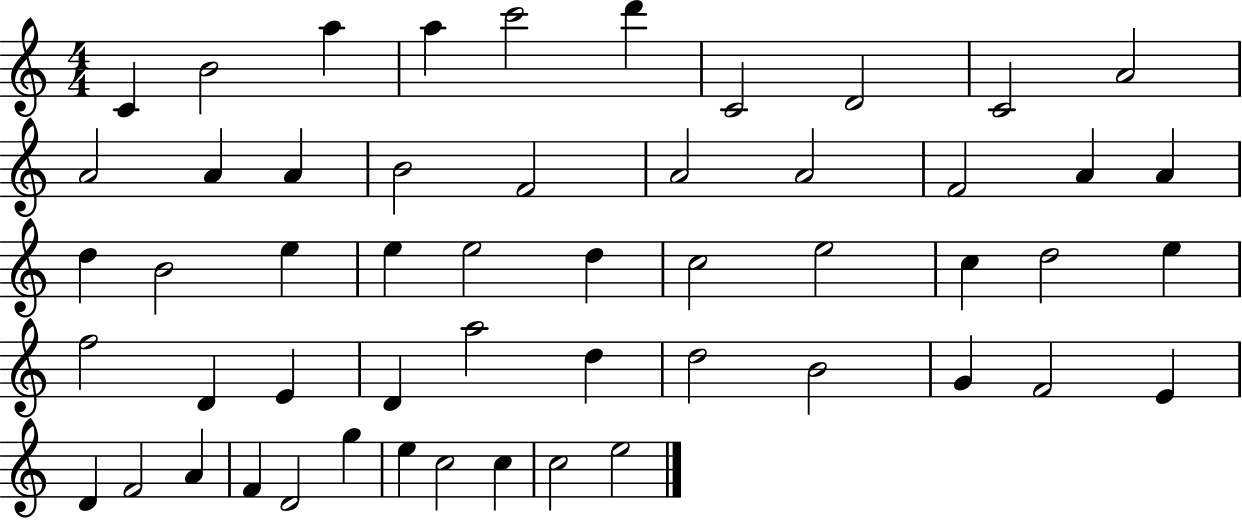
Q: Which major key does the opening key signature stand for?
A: C major